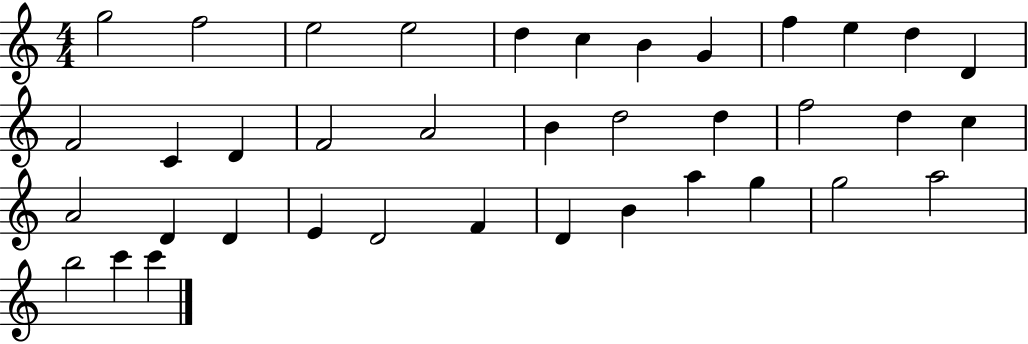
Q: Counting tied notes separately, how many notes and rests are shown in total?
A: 38